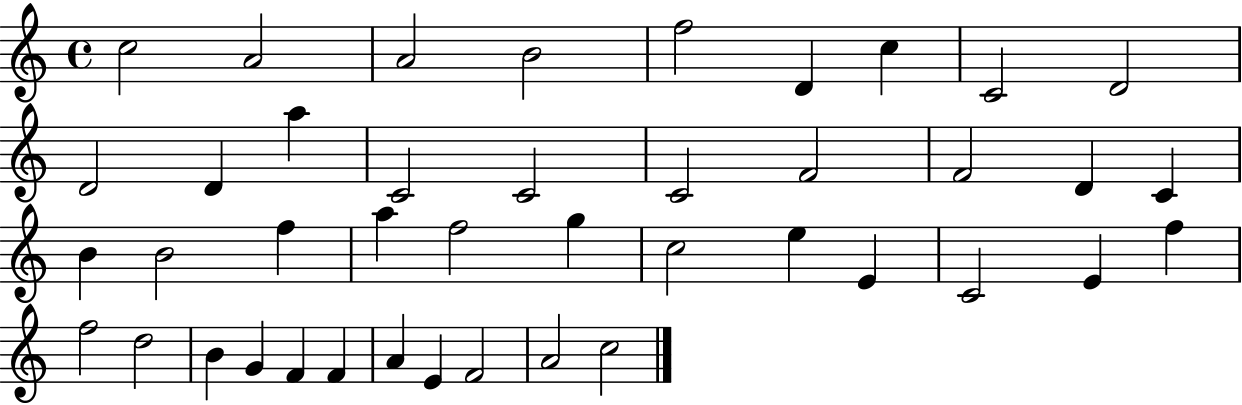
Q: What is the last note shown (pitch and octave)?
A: C5